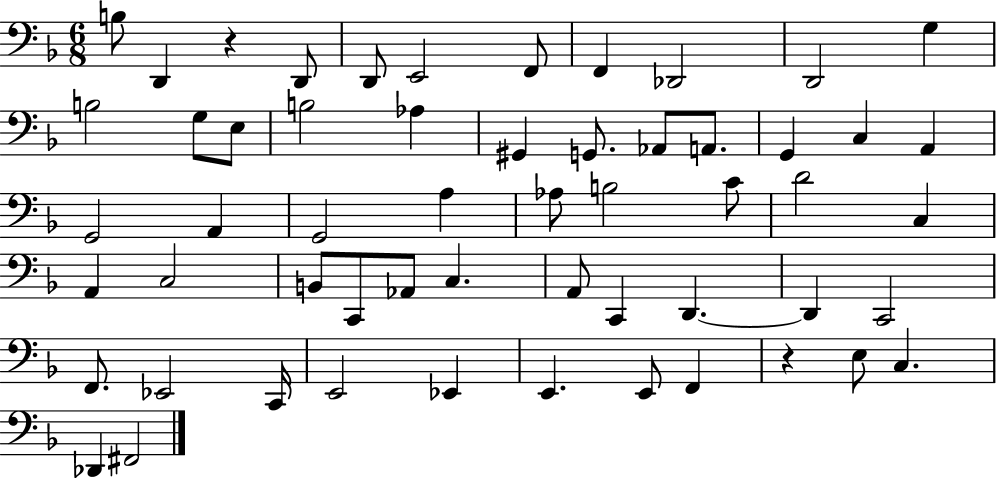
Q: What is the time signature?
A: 6/8